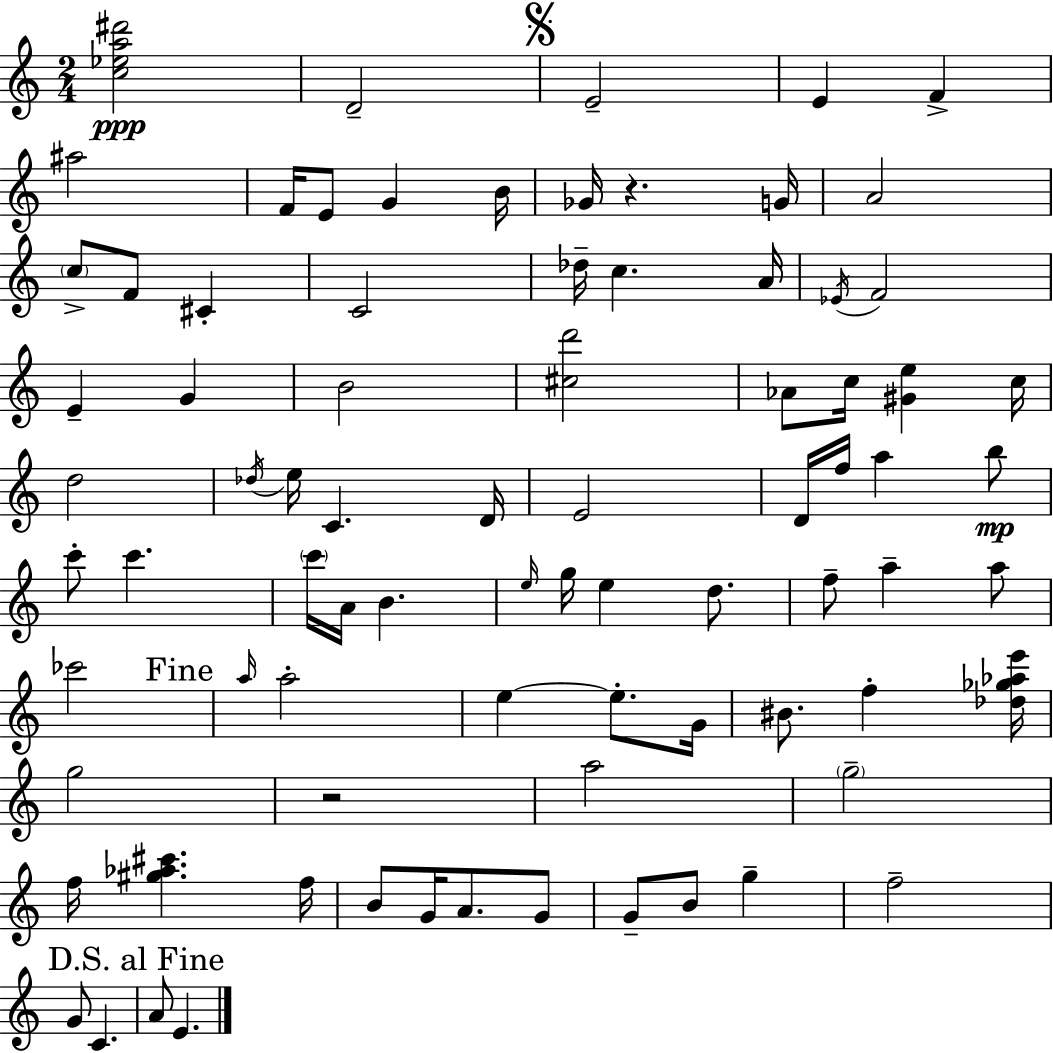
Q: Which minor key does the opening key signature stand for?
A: A minor